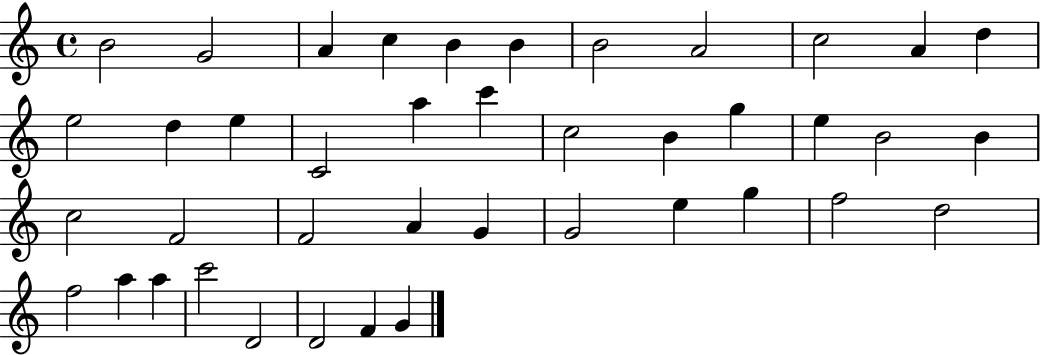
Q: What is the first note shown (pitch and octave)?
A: B4